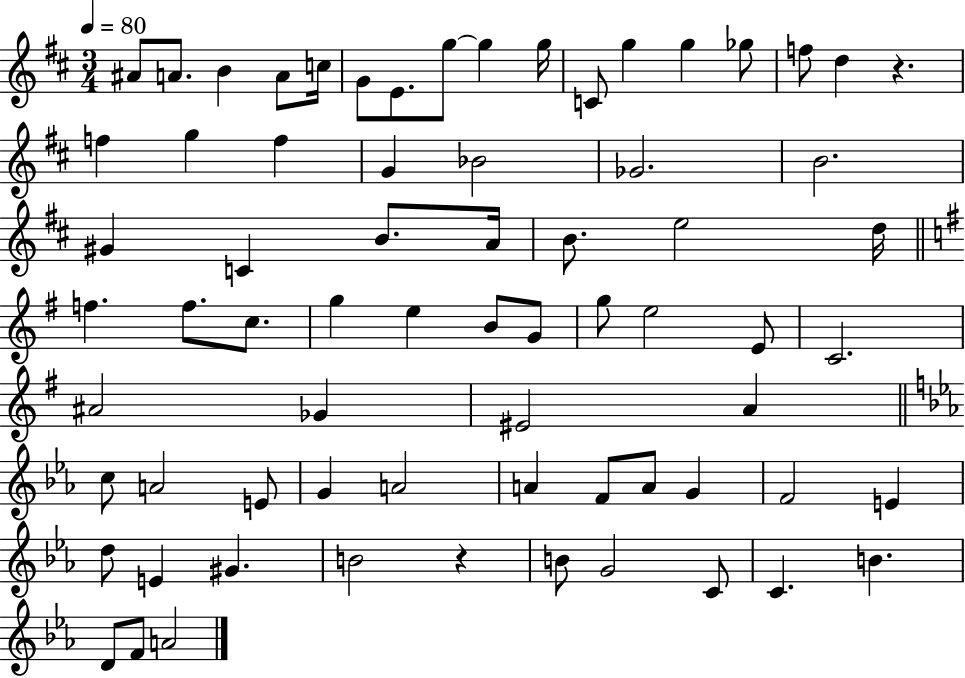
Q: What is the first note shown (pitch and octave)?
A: A#4